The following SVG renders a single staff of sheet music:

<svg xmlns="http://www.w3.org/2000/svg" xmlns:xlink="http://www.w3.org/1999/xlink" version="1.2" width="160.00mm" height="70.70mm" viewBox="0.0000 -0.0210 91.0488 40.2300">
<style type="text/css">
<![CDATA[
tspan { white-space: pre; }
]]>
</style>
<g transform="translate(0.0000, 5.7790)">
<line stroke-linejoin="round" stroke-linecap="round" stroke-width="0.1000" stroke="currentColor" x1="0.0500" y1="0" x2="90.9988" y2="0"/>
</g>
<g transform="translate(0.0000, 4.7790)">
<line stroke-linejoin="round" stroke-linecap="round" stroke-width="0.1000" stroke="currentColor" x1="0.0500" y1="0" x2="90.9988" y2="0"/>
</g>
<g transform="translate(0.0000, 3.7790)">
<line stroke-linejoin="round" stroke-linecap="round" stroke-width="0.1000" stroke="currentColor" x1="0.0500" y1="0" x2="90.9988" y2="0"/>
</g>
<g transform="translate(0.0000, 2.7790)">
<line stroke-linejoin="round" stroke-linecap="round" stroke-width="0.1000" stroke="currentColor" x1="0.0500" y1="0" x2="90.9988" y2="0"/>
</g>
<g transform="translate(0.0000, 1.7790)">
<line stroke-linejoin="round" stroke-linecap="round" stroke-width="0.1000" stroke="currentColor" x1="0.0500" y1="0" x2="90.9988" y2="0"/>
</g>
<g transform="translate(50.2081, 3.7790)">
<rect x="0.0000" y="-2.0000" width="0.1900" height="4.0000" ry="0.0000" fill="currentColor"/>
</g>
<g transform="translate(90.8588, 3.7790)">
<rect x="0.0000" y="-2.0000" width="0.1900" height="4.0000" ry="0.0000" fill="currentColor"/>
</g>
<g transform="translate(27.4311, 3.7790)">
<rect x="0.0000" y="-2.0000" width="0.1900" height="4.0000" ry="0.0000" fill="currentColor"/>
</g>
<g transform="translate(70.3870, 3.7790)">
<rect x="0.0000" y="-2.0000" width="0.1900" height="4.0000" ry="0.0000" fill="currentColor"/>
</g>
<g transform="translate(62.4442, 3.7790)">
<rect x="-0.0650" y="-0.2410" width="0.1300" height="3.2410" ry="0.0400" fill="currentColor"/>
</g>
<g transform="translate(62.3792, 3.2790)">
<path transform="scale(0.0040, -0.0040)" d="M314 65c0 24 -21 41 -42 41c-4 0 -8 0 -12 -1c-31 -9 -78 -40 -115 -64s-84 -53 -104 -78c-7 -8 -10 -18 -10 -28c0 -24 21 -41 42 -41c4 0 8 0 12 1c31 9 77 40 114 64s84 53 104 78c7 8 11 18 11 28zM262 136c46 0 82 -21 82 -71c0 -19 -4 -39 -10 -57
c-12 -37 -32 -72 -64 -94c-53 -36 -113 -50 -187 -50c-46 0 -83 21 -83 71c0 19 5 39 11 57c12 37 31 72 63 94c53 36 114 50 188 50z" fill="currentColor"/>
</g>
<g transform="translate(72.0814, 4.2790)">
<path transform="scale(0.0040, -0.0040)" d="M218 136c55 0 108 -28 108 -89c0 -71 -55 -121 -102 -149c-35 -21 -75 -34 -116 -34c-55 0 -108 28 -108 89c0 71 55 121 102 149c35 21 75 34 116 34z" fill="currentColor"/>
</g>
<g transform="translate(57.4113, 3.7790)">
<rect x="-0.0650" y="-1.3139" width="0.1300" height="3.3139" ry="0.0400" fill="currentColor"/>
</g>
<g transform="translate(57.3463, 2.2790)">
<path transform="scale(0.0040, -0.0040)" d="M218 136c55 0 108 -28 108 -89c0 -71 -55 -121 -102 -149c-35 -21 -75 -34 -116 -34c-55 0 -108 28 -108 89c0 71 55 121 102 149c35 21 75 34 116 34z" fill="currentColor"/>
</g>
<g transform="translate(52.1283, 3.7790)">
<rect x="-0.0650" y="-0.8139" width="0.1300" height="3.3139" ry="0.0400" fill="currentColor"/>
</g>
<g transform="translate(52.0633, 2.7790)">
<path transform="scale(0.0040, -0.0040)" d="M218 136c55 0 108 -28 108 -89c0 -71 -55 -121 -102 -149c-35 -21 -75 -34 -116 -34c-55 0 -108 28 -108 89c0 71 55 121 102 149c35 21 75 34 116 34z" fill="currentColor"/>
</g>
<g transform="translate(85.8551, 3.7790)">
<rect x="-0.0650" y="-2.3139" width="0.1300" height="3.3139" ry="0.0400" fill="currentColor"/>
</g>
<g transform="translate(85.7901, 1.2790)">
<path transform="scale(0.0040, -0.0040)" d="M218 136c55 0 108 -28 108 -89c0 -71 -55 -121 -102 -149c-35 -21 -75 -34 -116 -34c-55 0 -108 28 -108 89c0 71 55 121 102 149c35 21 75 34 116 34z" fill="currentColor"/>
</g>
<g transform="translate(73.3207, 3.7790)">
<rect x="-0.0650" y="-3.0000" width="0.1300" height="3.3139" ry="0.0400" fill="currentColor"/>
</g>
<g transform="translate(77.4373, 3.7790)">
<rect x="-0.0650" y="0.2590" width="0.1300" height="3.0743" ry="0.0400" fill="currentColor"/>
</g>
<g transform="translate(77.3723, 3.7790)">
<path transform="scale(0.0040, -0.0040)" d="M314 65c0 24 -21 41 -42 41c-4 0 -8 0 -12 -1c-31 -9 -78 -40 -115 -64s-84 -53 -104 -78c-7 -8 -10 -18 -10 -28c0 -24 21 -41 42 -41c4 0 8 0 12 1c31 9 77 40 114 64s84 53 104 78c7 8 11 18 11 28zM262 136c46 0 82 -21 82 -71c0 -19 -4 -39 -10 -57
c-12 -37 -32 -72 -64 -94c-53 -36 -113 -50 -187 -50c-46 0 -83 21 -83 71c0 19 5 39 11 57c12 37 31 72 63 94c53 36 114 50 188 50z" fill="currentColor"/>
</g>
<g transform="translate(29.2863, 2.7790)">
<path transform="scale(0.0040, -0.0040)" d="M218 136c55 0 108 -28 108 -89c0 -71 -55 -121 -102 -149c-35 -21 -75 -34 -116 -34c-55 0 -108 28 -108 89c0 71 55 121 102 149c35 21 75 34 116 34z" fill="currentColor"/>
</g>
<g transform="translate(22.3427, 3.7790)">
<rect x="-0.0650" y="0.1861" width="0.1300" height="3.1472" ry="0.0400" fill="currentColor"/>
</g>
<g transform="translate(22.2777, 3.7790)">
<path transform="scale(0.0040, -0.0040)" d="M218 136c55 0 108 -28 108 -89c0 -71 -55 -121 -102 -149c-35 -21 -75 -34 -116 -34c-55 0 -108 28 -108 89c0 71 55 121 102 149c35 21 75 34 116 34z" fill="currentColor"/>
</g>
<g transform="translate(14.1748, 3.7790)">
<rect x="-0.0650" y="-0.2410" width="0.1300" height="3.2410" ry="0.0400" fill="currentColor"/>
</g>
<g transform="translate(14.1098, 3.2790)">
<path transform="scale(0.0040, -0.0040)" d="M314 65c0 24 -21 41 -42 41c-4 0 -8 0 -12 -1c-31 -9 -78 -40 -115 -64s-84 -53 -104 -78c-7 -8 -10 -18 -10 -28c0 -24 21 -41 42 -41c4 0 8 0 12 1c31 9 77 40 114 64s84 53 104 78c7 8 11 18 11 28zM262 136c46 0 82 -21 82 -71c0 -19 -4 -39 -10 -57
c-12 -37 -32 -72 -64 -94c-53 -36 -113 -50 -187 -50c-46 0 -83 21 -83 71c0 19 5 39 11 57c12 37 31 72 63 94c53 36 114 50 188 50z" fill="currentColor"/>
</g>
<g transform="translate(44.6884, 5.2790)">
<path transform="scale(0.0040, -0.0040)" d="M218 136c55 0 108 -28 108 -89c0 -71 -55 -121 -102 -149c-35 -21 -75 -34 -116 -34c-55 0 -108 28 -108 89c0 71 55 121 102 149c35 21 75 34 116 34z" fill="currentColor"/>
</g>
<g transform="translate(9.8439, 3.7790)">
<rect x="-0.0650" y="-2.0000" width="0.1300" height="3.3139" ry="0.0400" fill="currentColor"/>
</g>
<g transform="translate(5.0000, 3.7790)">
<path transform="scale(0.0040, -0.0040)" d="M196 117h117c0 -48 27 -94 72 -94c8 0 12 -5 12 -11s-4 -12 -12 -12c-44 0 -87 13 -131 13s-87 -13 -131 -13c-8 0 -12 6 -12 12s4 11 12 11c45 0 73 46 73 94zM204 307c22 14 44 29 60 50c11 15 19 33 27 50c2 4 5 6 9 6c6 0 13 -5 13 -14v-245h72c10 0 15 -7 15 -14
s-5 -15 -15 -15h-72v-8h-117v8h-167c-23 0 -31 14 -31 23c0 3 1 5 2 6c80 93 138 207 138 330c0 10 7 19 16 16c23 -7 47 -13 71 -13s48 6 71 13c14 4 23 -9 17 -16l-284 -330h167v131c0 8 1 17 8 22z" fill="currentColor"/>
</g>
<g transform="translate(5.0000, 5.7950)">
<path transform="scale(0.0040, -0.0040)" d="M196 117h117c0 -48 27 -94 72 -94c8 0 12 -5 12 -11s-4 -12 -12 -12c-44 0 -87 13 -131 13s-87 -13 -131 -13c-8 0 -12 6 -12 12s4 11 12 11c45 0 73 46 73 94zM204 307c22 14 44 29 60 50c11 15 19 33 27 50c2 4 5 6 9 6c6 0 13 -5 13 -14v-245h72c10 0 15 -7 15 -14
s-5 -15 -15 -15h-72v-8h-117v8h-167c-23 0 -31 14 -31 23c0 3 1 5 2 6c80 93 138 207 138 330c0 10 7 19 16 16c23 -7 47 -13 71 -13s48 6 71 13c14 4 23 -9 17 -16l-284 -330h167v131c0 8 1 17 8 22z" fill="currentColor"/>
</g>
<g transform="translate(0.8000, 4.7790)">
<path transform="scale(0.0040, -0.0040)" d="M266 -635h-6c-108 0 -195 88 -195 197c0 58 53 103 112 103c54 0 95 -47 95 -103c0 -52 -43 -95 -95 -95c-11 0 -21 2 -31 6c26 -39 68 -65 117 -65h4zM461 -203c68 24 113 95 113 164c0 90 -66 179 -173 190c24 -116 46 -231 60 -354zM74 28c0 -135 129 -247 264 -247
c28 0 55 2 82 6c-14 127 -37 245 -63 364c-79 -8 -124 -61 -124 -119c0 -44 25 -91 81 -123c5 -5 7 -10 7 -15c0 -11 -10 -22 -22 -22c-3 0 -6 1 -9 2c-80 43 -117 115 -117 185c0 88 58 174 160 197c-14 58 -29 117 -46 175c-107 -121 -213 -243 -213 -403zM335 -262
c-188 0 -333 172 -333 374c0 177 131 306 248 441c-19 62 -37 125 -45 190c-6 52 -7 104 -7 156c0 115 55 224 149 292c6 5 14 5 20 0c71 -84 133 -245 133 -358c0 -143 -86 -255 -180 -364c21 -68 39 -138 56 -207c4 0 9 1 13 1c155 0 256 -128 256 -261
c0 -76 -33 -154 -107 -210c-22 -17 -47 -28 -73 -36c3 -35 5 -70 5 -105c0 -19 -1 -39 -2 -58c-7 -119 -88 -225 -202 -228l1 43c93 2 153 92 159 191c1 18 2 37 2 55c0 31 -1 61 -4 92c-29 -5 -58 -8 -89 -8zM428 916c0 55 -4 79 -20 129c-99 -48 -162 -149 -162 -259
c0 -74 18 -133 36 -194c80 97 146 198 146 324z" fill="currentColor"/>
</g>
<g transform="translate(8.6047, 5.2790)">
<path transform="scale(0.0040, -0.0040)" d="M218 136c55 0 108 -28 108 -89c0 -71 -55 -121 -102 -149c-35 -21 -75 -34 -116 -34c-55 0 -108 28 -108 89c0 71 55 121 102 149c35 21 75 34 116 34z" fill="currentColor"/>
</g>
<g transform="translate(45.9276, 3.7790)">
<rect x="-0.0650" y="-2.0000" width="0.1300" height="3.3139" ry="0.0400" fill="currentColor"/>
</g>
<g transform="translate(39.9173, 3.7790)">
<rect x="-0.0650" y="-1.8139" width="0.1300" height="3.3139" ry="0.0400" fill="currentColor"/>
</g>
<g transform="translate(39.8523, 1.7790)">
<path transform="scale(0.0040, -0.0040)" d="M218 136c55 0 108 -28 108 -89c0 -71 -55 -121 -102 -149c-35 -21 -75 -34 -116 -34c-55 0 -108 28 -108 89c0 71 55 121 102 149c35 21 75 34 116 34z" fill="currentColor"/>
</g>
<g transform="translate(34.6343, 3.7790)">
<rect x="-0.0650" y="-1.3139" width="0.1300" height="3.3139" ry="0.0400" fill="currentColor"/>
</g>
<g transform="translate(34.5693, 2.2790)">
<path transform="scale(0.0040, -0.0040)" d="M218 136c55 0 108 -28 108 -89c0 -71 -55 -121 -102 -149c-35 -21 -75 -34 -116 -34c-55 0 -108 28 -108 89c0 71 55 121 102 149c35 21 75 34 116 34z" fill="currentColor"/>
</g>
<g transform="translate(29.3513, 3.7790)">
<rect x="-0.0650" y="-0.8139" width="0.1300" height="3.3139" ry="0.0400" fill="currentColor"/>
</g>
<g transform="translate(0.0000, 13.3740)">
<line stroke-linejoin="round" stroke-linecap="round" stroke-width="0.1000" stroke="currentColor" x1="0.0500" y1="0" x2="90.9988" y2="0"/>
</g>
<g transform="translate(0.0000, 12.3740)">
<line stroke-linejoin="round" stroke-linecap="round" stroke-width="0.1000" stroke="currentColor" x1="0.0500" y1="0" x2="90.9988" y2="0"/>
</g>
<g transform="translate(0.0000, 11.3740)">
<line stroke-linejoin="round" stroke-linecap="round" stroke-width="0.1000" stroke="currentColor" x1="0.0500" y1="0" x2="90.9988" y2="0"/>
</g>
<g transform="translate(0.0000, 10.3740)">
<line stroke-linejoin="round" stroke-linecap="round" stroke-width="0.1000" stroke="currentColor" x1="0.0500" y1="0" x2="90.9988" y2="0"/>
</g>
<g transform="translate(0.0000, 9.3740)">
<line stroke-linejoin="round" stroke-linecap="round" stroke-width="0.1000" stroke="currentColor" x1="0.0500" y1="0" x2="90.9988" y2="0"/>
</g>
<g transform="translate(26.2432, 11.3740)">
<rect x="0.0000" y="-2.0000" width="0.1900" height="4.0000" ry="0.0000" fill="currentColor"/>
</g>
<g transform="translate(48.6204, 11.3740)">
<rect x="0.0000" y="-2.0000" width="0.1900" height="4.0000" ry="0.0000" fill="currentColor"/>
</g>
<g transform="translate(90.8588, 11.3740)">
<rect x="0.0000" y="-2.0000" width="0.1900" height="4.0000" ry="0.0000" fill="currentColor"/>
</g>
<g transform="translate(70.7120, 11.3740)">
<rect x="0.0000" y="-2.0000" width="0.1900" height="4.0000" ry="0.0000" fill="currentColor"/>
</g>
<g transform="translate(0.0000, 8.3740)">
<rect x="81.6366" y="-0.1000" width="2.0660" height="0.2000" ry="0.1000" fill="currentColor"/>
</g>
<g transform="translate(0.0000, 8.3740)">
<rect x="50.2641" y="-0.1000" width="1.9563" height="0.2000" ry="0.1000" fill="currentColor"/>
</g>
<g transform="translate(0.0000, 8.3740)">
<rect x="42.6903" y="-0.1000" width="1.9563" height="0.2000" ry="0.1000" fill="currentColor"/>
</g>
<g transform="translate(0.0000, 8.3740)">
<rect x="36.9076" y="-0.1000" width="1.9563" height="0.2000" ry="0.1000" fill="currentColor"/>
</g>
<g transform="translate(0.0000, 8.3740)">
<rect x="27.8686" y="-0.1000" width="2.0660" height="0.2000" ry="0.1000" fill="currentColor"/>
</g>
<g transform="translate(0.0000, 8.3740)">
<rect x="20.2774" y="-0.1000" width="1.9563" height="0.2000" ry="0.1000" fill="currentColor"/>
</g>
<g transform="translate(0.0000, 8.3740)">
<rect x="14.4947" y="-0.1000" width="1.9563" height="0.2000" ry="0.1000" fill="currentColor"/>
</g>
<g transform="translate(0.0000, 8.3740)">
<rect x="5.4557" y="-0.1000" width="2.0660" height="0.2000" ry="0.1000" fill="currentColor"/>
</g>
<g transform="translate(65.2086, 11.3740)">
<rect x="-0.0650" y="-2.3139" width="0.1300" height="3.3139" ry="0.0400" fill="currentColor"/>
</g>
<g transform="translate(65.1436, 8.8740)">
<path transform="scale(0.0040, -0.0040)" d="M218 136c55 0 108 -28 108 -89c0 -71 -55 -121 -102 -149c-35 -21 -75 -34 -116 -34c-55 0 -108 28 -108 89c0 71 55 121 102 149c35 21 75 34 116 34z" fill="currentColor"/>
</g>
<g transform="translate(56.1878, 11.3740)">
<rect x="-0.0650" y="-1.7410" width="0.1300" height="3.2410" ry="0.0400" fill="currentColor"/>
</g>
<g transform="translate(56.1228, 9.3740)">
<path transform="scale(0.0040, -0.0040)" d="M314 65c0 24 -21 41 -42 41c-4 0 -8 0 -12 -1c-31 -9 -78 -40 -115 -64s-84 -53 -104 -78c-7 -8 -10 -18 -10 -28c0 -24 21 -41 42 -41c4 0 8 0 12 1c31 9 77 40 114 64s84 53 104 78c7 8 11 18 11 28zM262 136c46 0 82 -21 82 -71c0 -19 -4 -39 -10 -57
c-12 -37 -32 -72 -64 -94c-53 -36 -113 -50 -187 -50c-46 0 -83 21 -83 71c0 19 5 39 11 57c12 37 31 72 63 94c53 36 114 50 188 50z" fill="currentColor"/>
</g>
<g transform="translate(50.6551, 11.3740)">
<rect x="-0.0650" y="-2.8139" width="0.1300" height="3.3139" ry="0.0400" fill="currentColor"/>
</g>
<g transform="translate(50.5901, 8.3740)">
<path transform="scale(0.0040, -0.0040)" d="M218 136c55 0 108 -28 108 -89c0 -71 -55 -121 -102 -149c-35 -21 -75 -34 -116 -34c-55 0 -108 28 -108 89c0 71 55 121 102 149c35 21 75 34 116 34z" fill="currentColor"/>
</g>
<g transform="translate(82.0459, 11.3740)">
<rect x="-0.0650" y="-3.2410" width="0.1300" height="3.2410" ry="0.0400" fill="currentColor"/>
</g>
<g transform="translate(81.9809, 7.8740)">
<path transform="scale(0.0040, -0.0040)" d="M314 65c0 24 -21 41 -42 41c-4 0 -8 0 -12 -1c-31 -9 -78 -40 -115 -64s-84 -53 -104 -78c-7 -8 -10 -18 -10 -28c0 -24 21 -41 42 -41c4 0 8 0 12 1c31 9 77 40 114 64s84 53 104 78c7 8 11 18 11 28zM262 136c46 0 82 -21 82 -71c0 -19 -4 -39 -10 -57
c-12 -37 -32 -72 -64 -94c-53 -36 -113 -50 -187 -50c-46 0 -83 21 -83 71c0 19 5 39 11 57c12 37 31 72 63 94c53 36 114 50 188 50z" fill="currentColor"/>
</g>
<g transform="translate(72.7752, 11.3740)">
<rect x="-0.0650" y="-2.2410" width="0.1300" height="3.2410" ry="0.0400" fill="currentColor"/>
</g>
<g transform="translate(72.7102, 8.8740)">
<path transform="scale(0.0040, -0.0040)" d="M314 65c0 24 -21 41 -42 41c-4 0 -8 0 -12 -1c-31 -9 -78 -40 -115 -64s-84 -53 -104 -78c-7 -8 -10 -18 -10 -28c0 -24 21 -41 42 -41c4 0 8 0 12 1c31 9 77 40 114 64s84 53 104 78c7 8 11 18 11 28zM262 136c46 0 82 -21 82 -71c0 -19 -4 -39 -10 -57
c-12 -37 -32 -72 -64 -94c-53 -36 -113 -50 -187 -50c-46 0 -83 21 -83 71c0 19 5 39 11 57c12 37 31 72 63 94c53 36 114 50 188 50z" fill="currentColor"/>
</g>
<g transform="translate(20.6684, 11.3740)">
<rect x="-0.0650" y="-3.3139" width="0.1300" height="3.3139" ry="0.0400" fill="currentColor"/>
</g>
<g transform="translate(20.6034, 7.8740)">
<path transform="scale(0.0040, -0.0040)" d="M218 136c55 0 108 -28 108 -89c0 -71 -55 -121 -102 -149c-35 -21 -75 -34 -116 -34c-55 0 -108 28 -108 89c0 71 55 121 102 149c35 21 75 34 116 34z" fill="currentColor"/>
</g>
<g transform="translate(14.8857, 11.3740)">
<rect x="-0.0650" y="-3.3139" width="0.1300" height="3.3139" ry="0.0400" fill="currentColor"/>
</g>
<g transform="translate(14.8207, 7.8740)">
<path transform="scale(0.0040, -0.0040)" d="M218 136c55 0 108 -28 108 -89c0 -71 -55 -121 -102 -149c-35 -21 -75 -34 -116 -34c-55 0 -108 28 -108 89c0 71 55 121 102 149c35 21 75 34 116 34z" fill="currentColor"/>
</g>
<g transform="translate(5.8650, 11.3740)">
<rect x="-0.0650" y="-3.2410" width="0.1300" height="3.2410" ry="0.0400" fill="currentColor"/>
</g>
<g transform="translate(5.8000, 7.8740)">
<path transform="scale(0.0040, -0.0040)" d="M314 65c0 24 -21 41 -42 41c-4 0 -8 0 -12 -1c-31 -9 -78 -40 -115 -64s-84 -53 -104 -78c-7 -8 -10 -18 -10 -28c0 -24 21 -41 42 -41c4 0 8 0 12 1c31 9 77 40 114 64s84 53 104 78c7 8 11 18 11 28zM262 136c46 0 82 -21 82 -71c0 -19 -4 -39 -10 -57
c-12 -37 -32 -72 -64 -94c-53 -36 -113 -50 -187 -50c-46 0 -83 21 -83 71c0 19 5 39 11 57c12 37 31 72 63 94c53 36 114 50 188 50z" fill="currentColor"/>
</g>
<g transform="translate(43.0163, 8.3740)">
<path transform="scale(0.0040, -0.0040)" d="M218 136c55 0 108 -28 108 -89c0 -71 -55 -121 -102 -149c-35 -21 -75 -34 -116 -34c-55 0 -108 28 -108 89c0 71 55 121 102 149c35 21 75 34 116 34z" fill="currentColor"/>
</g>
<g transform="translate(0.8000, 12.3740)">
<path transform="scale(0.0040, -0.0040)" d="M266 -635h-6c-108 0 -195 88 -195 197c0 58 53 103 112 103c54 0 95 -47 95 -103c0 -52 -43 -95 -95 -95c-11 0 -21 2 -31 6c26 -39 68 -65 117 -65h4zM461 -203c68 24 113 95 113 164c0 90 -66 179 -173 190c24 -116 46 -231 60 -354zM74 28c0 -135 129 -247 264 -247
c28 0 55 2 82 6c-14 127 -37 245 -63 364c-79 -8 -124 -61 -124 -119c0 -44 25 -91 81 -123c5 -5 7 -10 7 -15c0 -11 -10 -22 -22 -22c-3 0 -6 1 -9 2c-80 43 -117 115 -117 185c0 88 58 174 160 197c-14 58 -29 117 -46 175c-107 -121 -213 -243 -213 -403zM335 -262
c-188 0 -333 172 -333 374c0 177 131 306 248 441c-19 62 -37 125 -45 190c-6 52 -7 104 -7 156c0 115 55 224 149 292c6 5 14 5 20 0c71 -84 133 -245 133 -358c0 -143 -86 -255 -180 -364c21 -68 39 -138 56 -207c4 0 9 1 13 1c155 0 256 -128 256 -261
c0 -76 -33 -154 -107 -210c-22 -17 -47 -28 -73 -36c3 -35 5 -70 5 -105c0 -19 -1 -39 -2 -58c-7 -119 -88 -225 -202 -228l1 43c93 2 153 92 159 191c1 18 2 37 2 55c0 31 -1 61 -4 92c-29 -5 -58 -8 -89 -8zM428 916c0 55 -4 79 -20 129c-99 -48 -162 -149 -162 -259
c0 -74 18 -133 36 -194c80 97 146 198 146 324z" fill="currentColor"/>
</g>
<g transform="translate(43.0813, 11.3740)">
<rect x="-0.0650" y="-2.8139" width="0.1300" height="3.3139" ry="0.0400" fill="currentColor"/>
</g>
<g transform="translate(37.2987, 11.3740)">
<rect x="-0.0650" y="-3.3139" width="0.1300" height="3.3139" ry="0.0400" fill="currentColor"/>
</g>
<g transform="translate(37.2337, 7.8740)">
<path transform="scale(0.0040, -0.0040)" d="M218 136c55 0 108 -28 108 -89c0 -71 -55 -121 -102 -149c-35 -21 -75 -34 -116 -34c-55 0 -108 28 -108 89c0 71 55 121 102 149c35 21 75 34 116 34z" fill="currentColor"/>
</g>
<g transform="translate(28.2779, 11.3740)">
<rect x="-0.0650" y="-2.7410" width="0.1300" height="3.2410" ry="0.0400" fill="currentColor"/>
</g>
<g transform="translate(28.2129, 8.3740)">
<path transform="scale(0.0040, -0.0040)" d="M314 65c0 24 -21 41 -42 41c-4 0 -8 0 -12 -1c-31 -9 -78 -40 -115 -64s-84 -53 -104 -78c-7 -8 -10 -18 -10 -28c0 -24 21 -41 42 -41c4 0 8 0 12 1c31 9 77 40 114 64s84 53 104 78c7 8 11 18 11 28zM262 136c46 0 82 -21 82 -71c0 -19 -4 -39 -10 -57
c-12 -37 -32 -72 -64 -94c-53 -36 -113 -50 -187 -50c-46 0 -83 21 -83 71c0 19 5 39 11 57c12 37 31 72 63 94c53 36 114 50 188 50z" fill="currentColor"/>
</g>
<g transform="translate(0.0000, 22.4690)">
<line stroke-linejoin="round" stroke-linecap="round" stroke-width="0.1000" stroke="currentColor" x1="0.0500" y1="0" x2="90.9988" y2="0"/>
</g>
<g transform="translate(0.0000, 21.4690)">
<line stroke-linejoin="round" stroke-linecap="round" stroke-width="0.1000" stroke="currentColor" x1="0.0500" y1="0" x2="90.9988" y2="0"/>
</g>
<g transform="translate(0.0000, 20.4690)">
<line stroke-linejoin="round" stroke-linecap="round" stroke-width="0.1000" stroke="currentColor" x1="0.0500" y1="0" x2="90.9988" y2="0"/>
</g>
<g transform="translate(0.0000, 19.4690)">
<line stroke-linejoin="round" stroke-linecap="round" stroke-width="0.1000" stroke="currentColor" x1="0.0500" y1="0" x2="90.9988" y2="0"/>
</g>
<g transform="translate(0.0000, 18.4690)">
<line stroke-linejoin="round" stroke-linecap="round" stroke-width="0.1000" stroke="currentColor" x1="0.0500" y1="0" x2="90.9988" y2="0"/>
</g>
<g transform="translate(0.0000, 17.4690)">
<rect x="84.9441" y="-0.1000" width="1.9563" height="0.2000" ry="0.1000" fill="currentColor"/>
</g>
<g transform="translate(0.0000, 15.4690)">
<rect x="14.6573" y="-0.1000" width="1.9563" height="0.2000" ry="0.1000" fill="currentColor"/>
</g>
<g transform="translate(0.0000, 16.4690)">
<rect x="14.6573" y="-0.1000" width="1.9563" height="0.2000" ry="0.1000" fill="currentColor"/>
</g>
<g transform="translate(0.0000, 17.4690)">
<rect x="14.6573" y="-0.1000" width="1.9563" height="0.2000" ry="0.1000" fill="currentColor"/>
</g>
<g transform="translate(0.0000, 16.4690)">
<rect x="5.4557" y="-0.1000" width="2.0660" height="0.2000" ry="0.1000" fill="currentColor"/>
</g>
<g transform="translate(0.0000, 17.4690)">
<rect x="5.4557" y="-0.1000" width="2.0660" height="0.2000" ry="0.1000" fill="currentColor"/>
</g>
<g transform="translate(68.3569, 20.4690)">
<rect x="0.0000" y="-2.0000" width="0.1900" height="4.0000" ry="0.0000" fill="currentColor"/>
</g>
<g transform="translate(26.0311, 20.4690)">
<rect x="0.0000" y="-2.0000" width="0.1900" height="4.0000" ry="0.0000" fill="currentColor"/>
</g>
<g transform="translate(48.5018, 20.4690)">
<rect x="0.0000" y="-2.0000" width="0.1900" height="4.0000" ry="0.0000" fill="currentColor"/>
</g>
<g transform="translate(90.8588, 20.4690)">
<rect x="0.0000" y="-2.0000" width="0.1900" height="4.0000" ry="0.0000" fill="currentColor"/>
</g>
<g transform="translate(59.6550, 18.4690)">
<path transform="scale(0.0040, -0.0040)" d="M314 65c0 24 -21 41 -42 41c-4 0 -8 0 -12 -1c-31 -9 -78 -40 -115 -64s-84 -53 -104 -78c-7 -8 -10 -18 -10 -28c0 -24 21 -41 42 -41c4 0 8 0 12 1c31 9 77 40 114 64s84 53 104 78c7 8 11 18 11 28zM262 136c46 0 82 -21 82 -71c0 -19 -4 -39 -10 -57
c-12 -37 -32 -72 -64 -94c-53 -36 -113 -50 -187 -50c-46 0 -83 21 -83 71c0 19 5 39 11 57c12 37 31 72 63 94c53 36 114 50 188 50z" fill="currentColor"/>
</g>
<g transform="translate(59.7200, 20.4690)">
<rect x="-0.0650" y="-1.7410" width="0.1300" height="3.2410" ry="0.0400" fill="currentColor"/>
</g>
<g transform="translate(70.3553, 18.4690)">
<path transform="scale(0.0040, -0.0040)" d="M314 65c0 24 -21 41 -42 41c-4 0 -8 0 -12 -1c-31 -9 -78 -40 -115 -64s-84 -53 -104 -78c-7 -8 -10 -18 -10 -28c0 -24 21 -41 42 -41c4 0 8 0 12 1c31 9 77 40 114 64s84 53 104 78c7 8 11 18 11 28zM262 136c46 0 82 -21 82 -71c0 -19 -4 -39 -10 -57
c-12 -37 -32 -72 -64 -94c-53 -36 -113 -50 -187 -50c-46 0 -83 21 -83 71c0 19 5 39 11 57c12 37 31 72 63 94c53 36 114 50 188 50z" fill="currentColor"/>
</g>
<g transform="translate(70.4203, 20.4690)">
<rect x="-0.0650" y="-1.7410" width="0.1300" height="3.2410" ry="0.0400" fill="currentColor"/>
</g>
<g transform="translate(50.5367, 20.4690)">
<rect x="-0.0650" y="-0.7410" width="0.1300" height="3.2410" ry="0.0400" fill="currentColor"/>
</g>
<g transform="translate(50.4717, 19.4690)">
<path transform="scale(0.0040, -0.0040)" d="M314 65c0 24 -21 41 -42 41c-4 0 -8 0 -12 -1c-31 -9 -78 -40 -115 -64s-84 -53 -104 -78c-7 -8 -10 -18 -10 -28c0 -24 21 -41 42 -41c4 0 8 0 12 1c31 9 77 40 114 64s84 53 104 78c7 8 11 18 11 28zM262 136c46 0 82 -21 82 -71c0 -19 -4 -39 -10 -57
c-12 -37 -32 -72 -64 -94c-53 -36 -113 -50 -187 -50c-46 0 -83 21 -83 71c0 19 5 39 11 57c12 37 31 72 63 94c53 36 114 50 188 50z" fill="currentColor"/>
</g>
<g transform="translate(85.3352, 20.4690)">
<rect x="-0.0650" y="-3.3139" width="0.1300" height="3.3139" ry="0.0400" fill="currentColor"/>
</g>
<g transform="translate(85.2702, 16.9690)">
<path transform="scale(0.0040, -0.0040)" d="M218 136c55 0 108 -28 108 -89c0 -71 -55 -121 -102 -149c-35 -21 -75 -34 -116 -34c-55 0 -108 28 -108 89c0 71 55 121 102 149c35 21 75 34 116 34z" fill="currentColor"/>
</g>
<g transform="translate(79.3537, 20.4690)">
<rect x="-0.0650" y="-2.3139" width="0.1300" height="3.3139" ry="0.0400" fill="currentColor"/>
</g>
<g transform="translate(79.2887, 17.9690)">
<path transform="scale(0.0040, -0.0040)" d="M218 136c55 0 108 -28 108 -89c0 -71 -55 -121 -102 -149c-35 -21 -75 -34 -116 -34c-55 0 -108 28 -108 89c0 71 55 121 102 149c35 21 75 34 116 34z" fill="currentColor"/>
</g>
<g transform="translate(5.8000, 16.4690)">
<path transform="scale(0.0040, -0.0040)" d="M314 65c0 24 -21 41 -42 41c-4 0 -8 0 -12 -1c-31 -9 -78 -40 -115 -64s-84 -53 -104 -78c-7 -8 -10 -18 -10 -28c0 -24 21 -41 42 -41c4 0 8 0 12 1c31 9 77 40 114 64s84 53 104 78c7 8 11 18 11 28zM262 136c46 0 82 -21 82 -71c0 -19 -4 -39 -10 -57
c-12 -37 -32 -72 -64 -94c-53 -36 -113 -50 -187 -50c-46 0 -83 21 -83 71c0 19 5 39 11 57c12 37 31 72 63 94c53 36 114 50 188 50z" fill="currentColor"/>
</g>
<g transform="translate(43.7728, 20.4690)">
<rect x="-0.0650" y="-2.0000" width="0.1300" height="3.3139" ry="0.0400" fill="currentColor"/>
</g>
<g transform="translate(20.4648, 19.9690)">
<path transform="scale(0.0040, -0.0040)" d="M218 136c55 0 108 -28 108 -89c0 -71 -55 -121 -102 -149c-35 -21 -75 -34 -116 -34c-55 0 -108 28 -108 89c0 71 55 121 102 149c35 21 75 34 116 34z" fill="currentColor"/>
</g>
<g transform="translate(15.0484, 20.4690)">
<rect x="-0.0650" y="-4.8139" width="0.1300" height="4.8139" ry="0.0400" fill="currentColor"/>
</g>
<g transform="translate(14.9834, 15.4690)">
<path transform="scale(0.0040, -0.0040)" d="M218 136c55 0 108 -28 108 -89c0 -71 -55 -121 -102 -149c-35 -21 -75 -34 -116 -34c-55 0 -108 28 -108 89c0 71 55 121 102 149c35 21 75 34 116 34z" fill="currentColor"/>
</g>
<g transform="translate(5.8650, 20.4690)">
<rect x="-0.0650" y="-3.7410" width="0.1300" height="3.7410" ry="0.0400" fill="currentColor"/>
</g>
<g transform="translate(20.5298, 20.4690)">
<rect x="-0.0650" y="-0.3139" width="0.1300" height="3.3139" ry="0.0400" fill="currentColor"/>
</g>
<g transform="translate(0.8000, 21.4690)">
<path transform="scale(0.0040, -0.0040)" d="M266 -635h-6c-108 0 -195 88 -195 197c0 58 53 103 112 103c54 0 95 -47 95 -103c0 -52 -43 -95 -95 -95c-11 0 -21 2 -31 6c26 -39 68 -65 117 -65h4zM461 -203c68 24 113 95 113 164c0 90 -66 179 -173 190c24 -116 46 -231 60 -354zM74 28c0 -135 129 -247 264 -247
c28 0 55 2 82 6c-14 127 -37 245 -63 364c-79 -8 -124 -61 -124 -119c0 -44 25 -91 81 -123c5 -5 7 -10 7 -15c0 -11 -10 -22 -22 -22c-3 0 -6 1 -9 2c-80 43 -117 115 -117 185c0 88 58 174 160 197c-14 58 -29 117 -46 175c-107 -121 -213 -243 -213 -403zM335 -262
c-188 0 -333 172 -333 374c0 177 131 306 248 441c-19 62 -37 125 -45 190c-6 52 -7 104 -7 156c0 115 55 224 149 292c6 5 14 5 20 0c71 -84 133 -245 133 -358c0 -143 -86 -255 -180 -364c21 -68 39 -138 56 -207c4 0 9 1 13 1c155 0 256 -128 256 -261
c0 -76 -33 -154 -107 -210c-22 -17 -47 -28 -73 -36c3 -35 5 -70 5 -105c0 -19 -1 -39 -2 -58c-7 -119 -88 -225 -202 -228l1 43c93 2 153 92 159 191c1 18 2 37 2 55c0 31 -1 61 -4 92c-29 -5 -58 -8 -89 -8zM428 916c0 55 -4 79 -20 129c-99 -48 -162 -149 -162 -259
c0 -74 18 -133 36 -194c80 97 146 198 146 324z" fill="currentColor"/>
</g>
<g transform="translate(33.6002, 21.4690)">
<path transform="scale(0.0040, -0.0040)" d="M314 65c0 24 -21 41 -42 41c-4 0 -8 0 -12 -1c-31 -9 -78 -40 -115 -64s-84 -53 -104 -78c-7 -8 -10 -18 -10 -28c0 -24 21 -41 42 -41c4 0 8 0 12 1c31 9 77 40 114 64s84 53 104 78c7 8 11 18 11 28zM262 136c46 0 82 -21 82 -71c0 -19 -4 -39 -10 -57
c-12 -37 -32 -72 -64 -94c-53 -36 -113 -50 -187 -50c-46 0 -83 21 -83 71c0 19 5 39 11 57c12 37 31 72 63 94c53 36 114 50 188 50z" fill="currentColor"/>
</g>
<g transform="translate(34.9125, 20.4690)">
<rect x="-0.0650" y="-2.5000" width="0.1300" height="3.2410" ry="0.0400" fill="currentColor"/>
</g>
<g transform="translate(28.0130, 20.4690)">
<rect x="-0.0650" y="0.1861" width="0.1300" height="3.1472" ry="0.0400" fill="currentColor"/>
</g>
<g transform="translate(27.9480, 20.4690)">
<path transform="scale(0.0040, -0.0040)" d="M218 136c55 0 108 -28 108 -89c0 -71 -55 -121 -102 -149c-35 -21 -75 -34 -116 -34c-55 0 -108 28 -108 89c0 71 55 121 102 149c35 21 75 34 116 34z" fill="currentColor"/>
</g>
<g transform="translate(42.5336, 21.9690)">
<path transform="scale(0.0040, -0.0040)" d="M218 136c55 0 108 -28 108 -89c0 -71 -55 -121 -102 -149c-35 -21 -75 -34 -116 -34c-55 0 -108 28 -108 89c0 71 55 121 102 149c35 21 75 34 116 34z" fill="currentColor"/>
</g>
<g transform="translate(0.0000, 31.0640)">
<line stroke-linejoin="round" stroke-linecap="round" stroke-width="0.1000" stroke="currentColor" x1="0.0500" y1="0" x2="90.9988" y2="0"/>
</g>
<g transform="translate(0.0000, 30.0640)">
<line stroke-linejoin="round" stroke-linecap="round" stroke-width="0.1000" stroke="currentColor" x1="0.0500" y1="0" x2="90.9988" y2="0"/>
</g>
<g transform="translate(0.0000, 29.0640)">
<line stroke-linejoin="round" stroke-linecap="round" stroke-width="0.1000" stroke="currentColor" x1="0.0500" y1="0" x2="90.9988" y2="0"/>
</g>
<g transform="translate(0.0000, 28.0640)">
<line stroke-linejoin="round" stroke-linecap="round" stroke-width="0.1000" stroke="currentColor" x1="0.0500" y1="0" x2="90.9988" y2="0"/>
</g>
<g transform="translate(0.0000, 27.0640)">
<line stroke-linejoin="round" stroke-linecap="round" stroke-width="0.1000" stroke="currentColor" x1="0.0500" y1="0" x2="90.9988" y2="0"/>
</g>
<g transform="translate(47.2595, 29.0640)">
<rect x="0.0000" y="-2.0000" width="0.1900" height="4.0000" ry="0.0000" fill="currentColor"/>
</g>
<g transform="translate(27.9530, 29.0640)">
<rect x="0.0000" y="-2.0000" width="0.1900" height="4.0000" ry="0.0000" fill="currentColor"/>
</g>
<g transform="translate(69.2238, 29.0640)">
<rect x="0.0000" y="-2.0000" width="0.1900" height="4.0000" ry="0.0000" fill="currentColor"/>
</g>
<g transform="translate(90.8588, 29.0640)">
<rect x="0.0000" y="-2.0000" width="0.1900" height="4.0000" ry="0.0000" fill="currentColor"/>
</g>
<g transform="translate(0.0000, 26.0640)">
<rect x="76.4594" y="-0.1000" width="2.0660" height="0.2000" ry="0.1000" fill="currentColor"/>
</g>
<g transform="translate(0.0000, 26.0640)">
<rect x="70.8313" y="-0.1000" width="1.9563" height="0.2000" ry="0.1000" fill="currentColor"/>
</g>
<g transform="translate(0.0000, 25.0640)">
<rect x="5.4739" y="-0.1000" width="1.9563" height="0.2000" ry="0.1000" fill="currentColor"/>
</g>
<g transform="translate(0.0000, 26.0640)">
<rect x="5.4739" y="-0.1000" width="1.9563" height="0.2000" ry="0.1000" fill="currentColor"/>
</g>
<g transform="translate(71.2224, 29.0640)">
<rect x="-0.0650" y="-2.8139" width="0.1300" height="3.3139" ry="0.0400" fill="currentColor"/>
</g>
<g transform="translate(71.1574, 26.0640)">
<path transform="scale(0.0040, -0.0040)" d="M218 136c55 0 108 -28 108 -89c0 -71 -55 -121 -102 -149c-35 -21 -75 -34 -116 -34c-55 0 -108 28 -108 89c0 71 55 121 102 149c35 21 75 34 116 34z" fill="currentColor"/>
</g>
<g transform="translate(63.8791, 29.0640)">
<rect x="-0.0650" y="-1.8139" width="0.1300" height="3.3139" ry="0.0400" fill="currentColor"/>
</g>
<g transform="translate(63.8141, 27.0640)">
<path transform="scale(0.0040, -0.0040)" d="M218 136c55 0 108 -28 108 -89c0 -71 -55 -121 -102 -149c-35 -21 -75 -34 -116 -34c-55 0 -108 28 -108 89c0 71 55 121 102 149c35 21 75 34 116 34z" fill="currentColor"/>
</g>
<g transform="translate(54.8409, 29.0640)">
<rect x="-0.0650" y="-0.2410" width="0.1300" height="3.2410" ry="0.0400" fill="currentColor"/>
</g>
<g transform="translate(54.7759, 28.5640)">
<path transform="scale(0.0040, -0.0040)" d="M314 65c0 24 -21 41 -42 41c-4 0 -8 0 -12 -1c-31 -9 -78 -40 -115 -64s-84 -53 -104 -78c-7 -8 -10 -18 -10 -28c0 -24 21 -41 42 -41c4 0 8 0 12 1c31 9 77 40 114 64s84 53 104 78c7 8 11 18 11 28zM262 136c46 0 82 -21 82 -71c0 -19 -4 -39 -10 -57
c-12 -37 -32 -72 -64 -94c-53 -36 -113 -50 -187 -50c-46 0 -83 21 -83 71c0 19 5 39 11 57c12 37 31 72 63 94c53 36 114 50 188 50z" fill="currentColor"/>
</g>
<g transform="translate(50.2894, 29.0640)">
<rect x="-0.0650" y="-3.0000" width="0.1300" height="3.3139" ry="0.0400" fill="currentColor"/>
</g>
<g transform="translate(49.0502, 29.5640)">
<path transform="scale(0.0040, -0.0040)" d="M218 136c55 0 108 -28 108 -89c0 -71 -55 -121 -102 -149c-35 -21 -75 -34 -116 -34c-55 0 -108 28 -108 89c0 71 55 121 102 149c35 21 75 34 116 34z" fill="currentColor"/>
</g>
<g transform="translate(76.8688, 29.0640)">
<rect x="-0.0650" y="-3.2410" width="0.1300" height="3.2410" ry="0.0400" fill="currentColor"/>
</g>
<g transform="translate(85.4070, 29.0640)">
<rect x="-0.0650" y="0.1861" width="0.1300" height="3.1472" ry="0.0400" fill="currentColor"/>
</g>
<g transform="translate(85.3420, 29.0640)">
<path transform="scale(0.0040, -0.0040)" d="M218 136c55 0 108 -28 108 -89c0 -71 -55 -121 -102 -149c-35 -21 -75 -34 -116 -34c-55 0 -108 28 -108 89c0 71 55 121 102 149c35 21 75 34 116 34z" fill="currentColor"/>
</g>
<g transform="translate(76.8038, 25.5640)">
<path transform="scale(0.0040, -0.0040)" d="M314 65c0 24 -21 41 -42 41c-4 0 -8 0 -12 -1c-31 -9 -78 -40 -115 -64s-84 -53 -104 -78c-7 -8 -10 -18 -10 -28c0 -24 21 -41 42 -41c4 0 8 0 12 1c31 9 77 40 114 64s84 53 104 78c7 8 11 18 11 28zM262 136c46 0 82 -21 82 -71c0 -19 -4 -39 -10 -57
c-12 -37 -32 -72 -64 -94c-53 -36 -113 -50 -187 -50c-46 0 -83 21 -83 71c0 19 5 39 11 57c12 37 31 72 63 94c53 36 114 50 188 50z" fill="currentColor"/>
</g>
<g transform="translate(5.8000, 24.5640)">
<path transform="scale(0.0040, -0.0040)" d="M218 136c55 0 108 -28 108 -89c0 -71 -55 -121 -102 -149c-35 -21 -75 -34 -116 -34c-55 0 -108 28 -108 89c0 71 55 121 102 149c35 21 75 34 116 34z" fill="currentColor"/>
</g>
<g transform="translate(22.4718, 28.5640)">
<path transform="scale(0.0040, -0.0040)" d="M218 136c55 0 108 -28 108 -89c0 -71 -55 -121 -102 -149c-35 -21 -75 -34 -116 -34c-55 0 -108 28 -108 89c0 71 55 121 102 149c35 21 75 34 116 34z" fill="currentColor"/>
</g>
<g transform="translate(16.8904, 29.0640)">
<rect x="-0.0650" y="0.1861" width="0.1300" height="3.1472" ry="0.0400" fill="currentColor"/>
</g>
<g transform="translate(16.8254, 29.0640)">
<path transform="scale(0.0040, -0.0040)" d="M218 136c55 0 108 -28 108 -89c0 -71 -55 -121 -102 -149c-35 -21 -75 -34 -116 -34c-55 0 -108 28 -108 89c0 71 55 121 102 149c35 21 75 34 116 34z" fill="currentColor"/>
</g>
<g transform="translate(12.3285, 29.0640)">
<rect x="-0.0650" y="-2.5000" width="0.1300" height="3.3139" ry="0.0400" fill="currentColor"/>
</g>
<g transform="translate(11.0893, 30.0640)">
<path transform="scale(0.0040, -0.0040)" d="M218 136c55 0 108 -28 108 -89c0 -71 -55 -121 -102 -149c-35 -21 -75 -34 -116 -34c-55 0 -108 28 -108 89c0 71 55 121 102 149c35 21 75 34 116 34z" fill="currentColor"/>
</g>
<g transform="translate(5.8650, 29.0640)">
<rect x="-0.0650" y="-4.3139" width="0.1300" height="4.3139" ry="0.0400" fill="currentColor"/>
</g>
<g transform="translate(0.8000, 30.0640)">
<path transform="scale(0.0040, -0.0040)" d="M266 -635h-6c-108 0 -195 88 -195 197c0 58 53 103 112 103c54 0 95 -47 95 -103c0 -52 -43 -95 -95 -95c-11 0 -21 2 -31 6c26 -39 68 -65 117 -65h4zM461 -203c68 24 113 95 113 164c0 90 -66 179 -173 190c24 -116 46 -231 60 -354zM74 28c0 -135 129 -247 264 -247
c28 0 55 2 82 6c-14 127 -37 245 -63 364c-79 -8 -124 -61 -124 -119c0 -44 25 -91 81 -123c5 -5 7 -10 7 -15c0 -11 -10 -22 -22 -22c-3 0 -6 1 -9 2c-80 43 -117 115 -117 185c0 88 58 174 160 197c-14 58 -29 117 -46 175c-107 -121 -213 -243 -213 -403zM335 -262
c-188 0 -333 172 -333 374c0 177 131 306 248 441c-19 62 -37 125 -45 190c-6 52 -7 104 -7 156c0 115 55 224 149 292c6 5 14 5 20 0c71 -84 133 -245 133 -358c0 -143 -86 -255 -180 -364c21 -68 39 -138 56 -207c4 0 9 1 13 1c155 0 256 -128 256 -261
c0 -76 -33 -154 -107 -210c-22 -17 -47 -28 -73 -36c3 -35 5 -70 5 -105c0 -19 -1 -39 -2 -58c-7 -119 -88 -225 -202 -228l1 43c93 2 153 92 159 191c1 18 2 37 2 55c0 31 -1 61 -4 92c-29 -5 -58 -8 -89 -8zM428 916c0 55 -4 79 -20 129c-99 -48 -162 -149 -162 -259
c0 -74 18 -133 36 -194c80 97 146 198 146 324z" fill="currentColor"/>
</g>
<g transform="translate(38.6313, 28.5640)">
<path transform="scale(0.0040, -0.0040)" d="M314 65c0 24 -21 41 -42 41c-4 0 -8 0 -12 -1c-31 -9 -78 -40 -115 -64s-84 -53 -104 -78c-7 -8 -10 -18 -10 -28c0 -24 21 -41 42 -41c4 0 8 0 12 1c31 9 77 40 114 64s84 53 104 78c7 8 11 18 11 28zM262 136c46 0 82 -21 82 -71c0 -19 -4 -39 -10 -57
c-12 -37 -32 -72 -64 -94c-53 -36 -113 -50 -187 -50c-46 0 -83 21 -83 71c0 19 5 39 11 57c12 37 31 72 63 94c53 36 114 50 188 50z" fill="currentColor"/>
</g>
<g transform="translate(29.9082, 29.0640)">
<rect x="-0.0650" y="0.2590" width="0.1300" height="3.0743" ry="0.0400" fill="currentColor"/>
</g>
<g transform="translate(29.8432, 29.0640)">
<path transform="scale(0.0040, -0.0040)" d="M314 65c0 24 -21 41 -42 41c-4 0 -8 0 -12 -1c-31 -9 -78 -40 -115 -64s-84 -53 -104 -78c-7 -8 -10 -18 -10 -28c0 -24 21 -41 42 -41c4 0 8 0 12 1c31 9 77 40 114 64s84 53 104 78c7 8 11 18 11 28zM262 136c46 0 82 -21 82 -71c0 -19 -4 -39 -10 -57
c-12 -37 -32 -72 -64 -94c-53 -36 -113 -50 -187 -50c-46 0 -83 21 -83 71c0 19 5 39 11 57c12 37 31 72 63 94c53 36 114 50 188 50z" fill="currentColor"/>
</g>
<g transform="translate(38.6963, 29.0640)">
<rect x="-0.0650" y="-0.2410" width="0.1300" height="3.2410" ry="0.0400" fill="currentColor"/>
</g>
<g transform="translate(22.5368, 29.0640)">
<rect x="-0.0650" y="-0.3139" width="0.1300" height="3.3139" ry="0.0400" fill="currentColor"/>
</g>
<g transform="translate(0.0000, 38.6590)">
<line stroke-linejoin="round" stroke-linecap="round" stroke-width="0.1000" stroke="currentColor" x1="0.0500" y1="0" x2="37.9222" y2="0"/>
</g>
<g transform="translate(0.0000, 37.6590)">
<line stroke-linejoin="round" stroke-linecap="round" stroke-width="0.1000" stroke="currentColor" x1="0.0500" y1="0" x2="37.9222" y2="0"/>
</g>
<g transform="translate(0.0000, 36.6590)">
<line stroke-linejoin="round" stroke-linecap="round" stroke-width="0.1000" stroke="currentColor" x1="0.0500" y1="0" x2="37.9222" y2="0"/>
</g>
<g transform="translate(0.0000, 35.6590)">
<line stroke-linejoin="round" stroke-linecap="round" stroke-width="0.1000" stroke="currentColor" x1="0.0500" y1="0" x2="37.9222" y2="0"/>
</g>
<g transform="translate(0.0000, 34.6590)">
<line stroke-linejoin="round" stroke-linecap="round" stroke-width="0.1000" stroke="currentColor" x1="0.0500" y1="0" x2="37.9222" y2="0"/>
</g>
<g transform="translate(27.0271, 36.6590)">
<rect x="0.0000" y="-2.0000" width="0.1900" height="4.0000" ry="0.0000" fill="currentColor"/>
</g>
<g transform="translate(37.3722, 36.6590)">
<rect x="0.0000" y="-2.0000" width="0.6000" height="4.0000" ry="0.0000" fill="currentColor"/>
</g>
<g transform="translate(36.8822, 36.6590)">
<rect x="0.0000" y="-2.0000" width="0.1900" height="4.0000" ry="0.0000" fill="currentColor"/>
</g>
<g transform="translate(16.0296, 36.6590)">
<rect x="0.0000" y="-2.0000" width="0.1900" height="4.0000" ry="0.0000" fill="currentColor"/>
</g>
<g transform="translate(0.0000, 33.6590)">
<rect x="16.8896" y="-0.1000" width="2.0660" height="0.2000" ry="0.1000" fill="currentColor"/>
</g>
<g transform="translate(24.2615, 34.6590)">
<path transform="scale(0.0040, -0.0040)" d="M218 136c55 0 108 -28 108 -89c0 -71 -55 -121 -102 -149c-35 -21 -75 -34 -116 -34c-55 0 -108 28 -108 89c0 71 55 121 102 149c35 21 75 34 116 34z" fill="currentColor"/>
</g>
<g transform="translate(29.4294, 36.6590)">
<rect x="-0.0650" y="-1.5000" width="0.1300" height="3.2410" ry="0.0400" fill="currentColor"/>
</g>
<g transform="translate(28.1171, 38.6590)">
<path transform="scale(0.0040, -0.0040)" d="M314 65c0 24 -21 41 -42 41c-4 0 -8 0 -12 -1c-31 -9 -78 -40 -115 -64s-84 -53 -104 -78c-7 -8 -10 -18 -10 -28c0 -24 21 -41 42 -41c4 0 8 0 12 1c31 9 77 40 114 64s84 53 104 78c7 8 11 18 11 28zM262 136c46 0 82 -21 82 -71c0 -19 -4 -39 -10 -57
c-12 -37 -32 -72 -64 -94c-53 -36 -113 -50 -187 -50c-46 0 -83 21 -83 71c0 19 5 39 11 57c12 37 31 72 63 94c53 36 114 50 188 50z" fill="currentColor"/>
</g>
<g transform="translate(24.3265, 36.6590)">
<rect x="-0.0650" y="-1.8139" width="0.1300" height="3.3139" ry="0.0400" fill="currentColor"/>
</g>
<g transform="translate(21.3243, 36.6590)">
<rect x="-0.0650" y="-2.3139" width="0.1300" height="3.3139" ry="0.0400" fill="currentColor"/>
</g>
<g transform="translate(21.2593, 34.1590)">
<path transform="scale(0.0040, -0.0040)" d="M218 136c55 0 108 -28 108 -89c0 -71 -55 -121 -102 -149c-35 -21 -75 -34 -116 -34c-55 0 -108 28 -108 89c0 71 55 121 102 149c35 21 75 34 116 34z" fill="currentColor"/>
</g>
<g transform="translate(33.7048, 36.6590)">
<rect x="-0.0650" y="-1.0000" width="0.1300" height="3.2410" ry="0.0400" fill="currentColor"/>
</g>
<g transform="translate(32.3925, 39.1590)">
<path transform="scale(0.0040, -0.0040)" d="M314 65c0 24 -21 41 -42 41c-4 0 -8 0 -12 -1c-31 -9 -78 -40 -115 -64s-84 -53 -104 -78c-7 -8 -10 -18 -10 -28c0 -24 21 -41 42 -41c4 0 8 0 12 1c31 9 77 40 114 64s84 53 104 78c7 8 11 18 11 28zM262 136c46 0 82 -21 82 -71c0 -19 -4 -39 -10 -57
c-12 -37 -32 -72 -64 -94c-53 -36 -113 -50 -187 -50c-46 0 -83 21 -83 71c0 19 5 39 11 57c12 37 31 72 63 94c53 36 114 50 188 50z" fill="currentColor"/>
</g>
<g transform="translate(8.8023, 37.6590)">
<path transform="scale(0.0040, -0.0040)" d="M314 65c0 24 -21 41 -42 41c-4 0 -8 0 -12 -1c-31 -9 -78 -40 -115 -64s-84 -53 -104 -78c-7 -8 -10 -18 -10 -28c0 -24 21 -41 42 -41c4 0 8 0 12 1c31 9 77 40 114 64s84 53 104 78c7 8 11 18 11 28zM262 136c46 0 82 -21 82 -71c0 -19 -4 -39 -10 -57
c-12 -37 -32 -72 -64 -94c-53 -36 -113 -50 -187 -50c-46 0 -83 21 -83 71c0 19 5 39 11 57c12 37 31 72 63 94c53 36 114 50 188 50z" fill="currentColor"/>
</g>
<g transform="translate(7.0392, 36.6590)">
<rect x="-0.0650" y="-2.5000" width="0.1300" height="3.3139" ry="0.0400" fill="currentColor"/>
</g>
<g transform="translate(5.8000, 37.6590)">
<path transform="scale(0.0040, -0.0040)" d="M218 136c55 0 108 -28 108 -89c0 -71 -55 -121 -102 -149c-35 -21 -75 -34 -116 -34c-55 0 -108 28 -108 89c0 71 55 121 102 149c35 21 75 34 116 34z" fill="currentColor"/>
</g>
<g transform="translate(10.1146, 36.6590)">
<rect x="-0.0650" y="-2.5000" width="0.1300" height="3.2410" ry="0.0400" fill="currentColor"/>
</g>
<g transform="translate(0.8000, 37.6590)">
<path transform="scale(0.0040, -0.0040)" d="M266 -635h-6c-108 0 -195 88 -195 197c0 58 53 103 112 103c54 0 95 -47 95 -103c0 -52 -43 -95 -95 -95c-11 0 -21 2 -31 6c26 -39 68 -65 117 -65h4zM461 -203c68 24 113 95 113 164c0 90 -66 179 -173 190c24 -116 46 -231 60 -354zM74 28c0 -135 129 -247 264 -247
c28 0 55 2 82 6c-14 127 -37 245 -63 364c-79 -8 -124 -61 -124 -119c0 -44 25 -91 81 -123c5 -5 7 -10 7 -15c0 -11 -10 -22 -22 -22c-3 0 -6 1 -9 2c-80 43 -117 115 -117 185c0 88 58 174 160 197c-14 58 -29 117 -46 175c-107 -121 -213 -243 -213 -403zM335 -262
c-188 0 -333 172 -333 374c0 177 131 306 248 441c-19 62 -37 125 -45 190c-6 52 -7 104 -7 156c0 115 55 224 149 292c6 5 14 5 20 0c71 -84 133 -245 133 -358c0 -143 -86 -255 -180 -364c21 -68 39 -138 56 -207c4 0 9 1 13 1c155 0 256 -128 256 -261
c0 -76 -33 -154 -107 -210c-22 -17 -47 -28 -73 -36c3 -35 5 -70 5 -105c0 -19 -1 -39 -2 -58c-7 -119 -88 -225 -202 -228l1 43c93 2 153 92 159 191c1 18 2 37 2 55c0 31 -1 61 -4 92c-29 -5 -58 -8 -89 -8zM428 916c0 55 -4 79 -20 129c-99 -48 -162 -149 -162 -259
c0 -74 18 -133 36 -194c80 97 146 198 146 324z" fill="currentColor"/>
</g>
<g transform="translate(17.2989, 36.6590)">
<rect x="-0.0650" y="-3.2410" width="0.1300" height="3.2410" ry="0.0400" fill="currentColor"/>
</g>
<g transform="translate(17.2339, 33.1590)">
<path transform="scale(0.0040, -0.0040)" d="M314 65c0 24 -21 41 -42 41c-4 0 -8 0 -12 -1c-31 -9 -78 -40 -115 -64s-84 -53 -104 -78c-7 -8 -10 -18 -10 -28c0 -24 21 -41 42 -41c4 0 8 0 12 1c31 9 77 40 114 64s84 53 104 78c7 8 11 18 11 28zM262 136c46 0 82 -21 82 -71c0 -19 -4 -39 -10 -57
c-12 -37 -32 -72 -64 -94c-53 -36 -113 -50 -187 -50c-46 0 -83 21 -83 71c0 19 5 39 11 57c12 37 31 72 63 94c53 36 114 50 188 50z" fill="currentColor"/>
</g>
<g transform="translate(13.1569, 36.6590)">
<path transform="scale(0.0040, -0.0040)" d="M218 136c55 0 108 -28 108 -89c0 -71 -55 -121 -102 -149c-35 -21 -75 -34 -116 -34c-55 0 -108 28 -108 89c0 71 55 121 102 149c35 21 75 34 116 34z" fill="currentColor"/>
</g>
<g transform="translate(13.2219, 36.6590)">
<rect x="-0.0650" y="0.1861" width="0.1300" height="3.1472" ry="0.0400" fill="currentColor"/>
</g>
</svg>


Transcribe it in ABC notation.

X:1
T:
M:4/4
L:1/8
K:C
F2 c4 B2 | d2 e2 f2 F2 | d2 e2 c4 | A2 B4 g2 |
b4 b2 b2 | a4 b2 a2 | a2 f4 g2 | g4 b4 |
c'4 e'2 c2 | B2 G4 F2 | d4 f4 | f4 g2 b2 |
d'2 G2 B2 c2 | B4 c4 | A2 c4 f2 | a2 b4 B2 |
G2 G4 B2 | b4 g2 f2 | E4 D4 |]